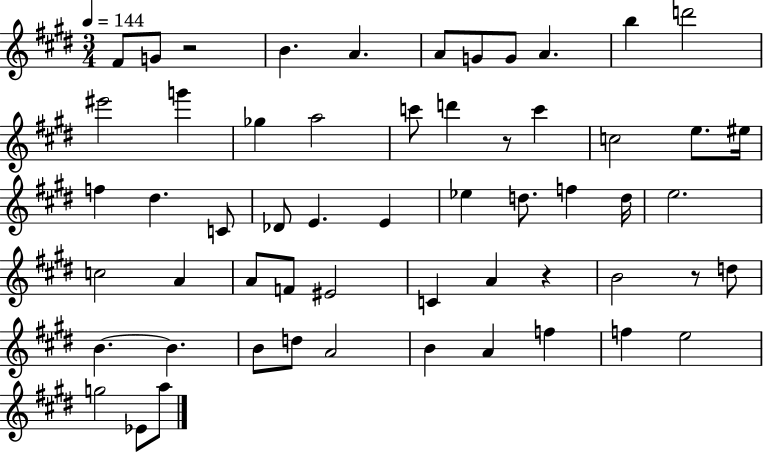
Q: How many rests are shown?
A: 4